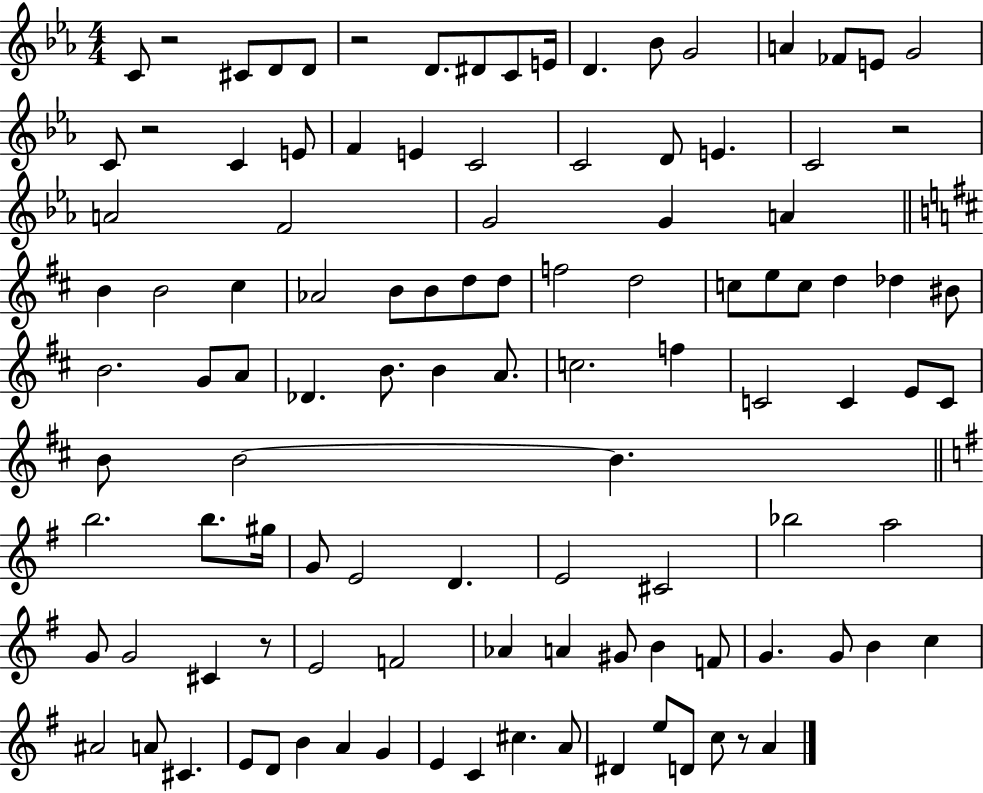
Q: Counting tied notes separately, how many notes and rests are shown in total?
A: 109